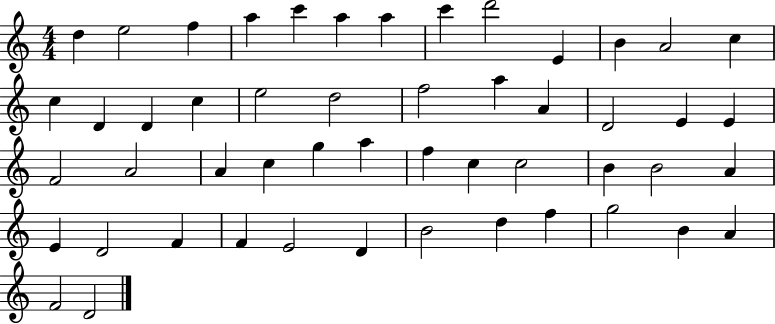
{
  \clef treble
  \numericTimeSignature
  \time 4/4
  \key c \major
  d''4 e''2 f''4 | a''4 c'''4 a''4 a''4 | c'''4 d'''2 e'4 | b'4 a'2 c''4 | \break c''4 d'4 d'4 c''4 | e''2 d''2 | f''2 a''4 a'4 | d'2 e'4 e'4 | \break f'2 a'2 | a'4 c''4 g''4 a''4 | f''4 c''4 c''2 | b'4 b'2 a'4 | \break e'4 d'2 f'4 | f'4 e'2 d'4 | b'2 d''4 f''4 | g''2 b'4 a'4 | \break f'2 d'2 | \bar "|."
}